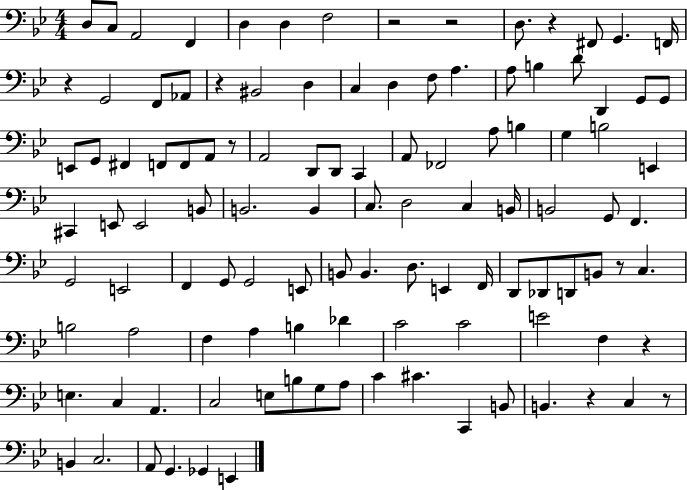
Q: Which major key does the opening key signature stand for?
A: Bb major